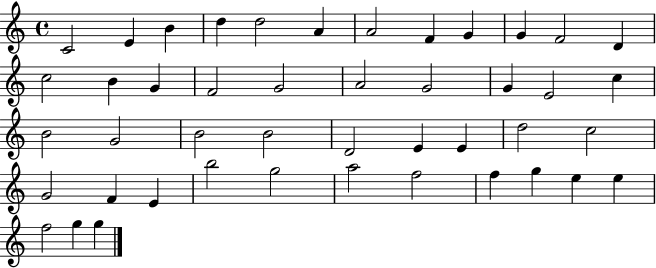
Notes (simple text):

C4/h E4/q B4/q D5/q D5/h A4/q A4/h F4/q G4/q G4/q F4/h D4/q C5/h B4/q G4/q F4/h G4/h A4/h G4/h G4/q E4/h C5/q B4/h G4/h B4/h B4/h D4/h E4/q E4/q D5/h C5/h G4/h F4/q E4/q B5/h G5/h A5/h F5/h F5/q G5/q E5/q E5/q F5/h G5/q G5/q